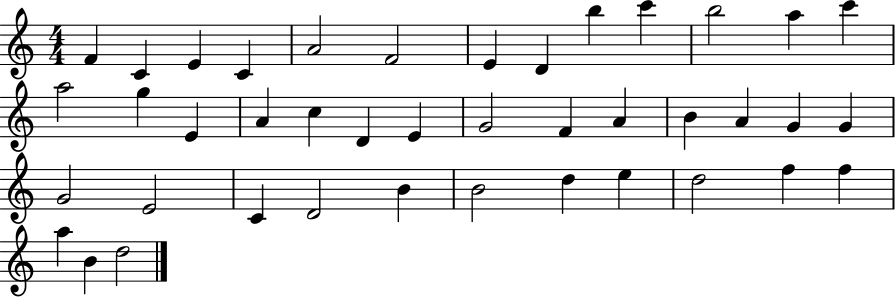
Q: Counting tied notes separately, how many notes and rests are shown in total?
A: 41